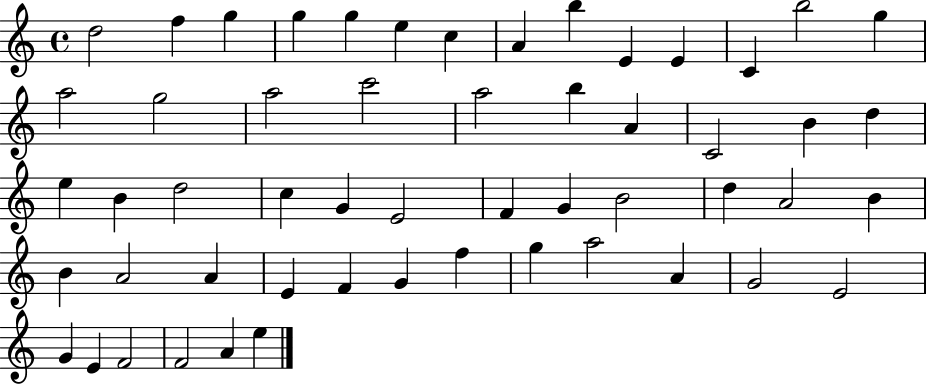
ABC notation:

X:1
T:
M:C
L:1/8
K:C
d4 f2 g2 | g2 g2 e2 c2 | A2 b2 E2 E2 | C2 b4 g2 |
a4 g4 | a4 c'4 | a4 b2 A2 | C4 B2 d2 |
e2 B2 d4 | c2 G2 E4 | F2 G2 B4 | d2 A4 B2 |
B2 A4 A2 | E2 F2 G2 f2 | g2 a4 A2 | G4 E4 |
G2 E2 F4 | F4 A2 e2 |]